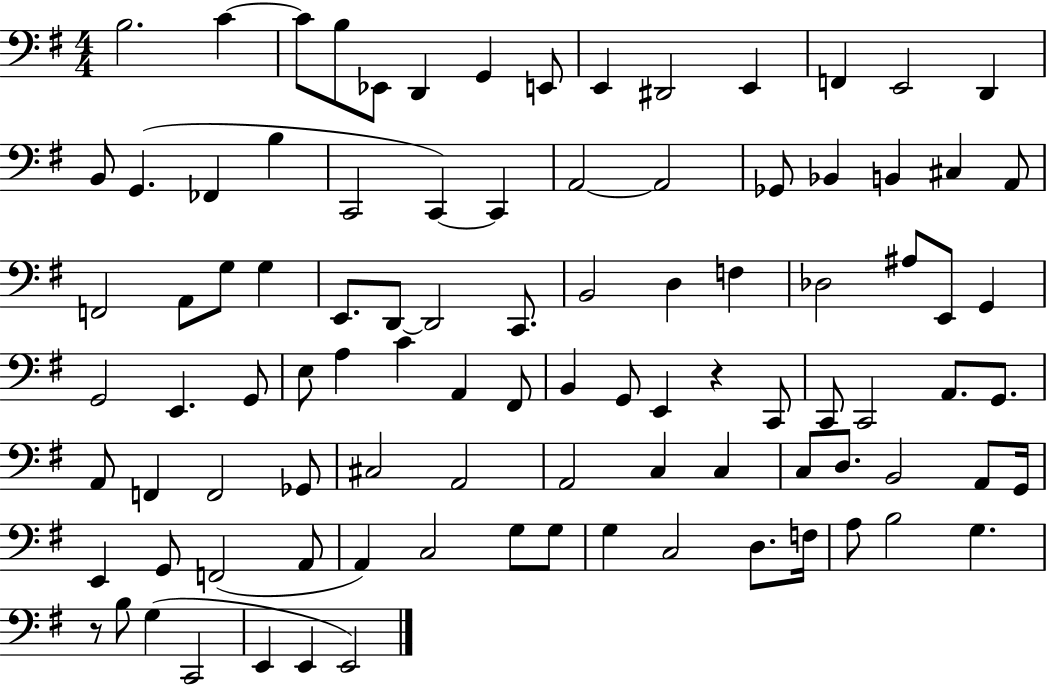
{
  \clef bass
  \numericTimeSignature
  \time 4/4
  \key g \major
  b2. c'4~ | c'8 b8 ees,8 d,4 g,4 e,8 | e,4 dis,2 e,4 | f,4 e,2 d,4 | \break b,8 g,4.( fes,4 b4 | c,2 c,4~) c,4 | a,2~ a,2 | ges,8 bes,4 b,4 cis4 a,8 | \break f,2 a,8 g8 g4 | e,8. d,8~ d,2 c,8. | b,2 d4 f4 | des2 ais8 e,8 g,4 | \break g,2 e,4. g,8 | e8 a4 c'4 a,4 fis,8 | b,4 g,8 e,4 r4 c,8 | c,8 c,2 a,8. g,8. | \break a,8 f,4 f,2 ges,8 | cis2 a,2 | a,2 c4 c4 | c8 d8. b,2 a,8 g,16 | \break e,4 g,8 f,2( a,8 | a,4) c2 g8 g8 | g4 c2 d8. f16 | a8 b2 g4. | \break r8 b8 g4( c,2 | e,4 e,4 e,2) | \bar "|."
}